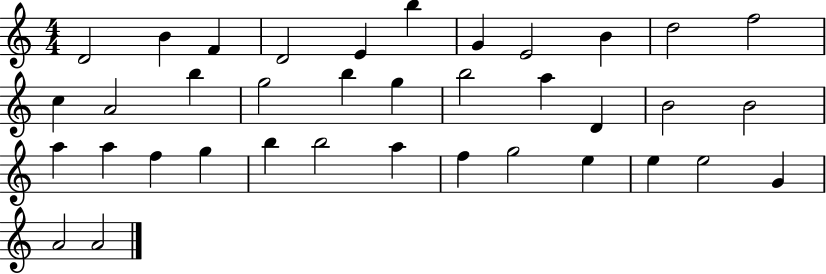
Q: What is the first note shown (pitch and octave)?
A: D4